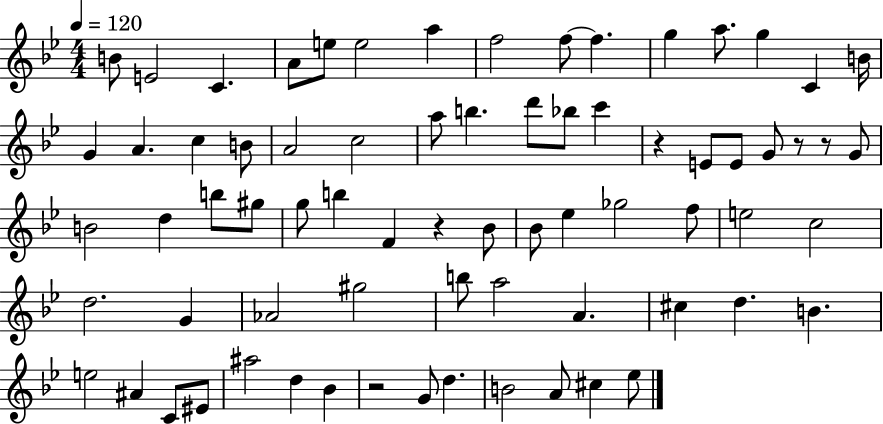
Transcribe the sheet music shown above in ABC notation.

X:1
T:
M:4/4
L:1/8
Q:1/4=120
K:Bb
=B =E4 C3 | A =e =e4 a2 | f4 f- f3 | g2 a3/2 g2 C2 =B/2 |
G2 A3 c2 =B | A4 c4 | a =b3 d' _b c'2 | z2 =E =E G z z G |
=B4 d2 =b ^g | g =b2 F2 z2 _B | B e2 _g4 f | =e4 c4 |
d6 G2 | _A4 ^g4 | =b a4 A3 | ^c2 d3 =B3 |
=e4 ^A2 C ^E | ^a4 d2 B2 | z4 G d3 | =B4 A ^c2 e |]